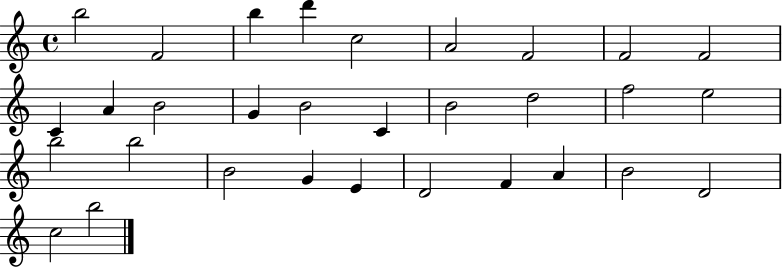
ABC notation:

X:1
T:
M:C
L:1/8
K:C
b4 F4 | b2 d'2 c4 | A4 F4 | F4 F4 |
C2 A2 B4 | G2 B4 C2 | B4 d4 | f4 e4 |
b4 b4 | B4 G2 E2 | D4 F2 A2 | B4 D4 |
c4 b4 |]